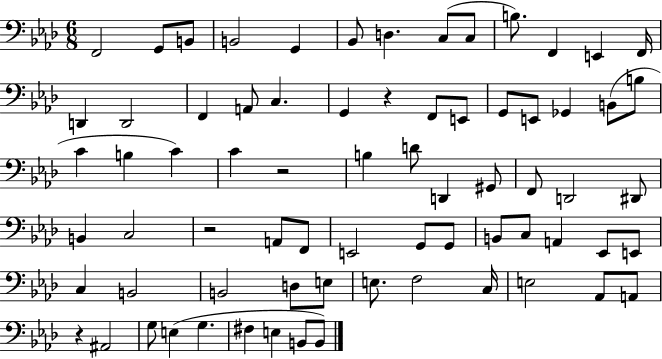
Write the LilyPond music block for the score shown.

{
  \clef bass
  \numericTimeSignature
  \time 6/8
  \key aes \major
  f,2 g,8 b,8 | b,2 g,4 | bes,8 d4. c8( c8 | b8.) f,4 e,4 f,16 | \break d,4 d,2 | f,4 a,8 c4. | g,4 r4 f,8 e,8 | g,8 e,8 ges,4 b,8( b8 | \break c'4 b4 c'4) | c'4 r2 | b4 d'8 d,4 gis,8 | f,8 d,2 dis,8 | \break b,4 c2 | r2 a,8 f,8 | e,2 g,8 g,8 | b,8 c8 a,4 ees,8 e,8 | \break c4 b,2 | b,2 d8 e8 | e8. f2 c16 | e2 aes,8 a,8 | \break r4 ais,2 | g8 e4( g4. | fis4 e4 b,8 b,8) | \bar "|."
}